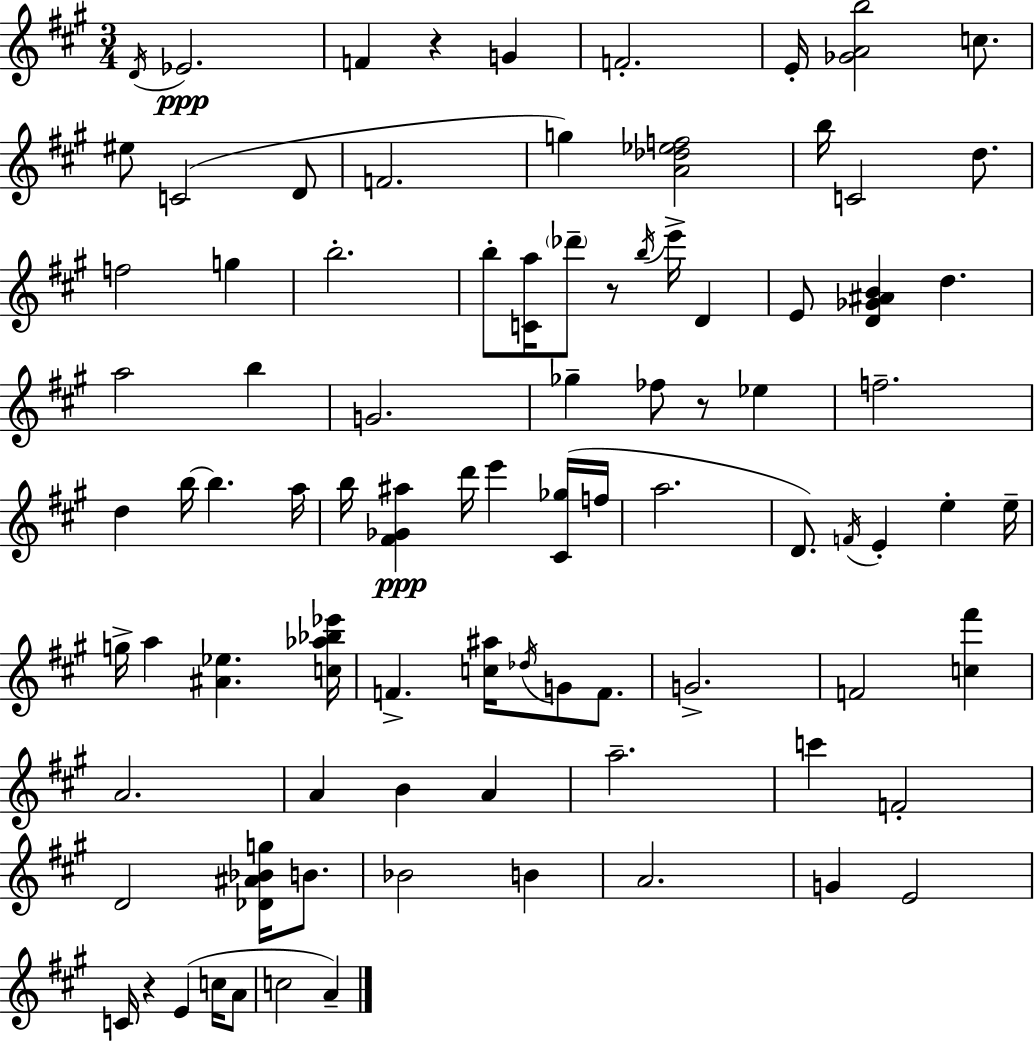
{D4/s} Eb4/h. F4/q R/q G4/q F4/h. E4/s [Gb4,A4,B5]/h C5/e. E#5/e C4/h D4/e F4/h. G5/q [A4,Db5,Eb5,F5]/h B5/s C4/h D5/e. F5/h G5/q B5/h. B5/e [C4,A5]/s Db6/e R/e {B5/s} E6/s D4/q E4/e [D4,Gb4,A#4,B4]/q D5/q. A5/h B5/q G4/h. Gb5/q Fb5/e R/e Eb5/q F5/h. D5/q B5/s B5/q. A5/s B5/s [F#4,Gb4,A#5]/q D6/s E6/q [C#4,Gb5]/s F5/s A5/h. D4/e. {F4/s} E4/q E5/q E5/s G5/s A5/q [A#4,Eb5]/q. [C5,Ab5,Bb5,Eb6]/s F4/q. [C5,A#5]/s {Db5/s} G4/e F4/e. G4/h. F4/h [C5,F#6]/q A4/h. A4/q B4/q A4/q A5/h. C6/q F4/h D4/h [Db4,A#4,Bb4,G5]/s B4/e. Bb4/h B4/q A4/h. G4/q E4/h C4/s R/q E4/q C5/s A4/e C5/h A4/q